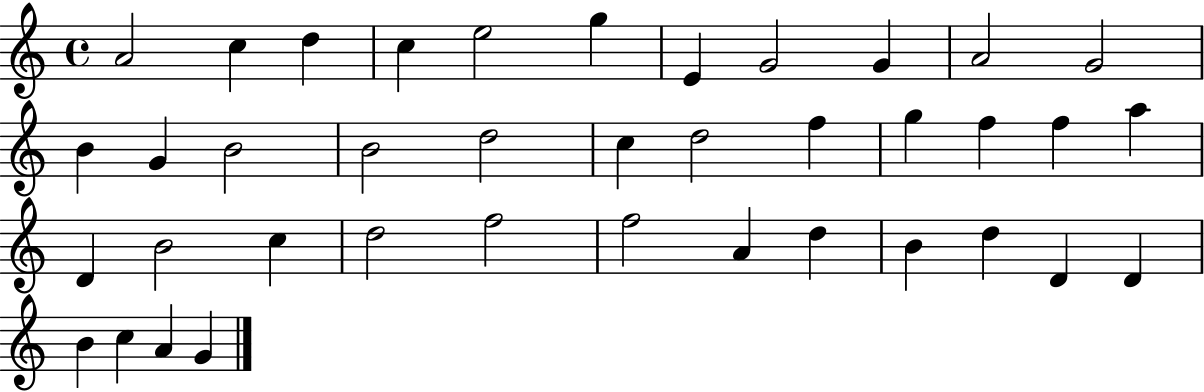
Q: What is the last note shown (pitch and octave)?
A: G4